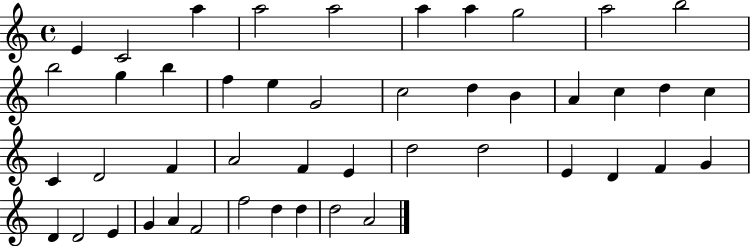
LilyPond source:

{
  \clef treble
  \time 4/4
  \defaultTimeSignature
  \key c \major
  e'4 c'2 a''4 | a''2 a''2 | a''4 a''4 g''2 | a''2 b''2 | \break b''2 g''4 b''4 | f''4 e''4 g'2 | c''2 d''4 b'4 | a'4 c''4 d''4 c''4 | \break c'4 d'2 f'4 | a'2 f'4 e'4 | d''2 d''2 | e'4 d'4 f'4 g'4 | \break d'4 d'2 e'4 | g'4 a'4 f'2 | f''2 d''4 d''4 | d''2 a'2 | \break \bar "|."
}